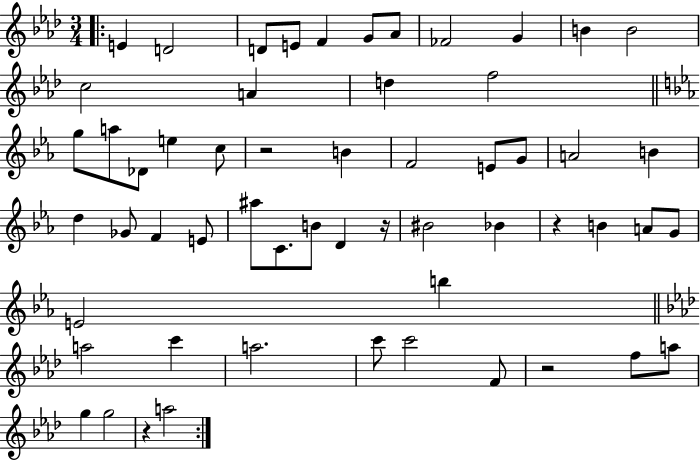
X:1
T:
M:3/4
L:1/8
K:Ab
|: =E2 =D4 | =D =E F2 G A | _F4 G2 | =B2 =B4 |
c4 =A2 | =d2 f4 ||
K:Eb
g =a _D =e2 c | z4 =B2 | F4 =E G | =A4 =B2 |
d2 _G F2 =E | ^a C3/2 =B D2 z/2 | ^B4 _B2 | z2 =B2 =A G |
=E4 =b2 ||
K:Ab
=a4 c'2 | =a6 | c' c'4 F | z4 f =a |
g2 g4 | z2 =a4 :|